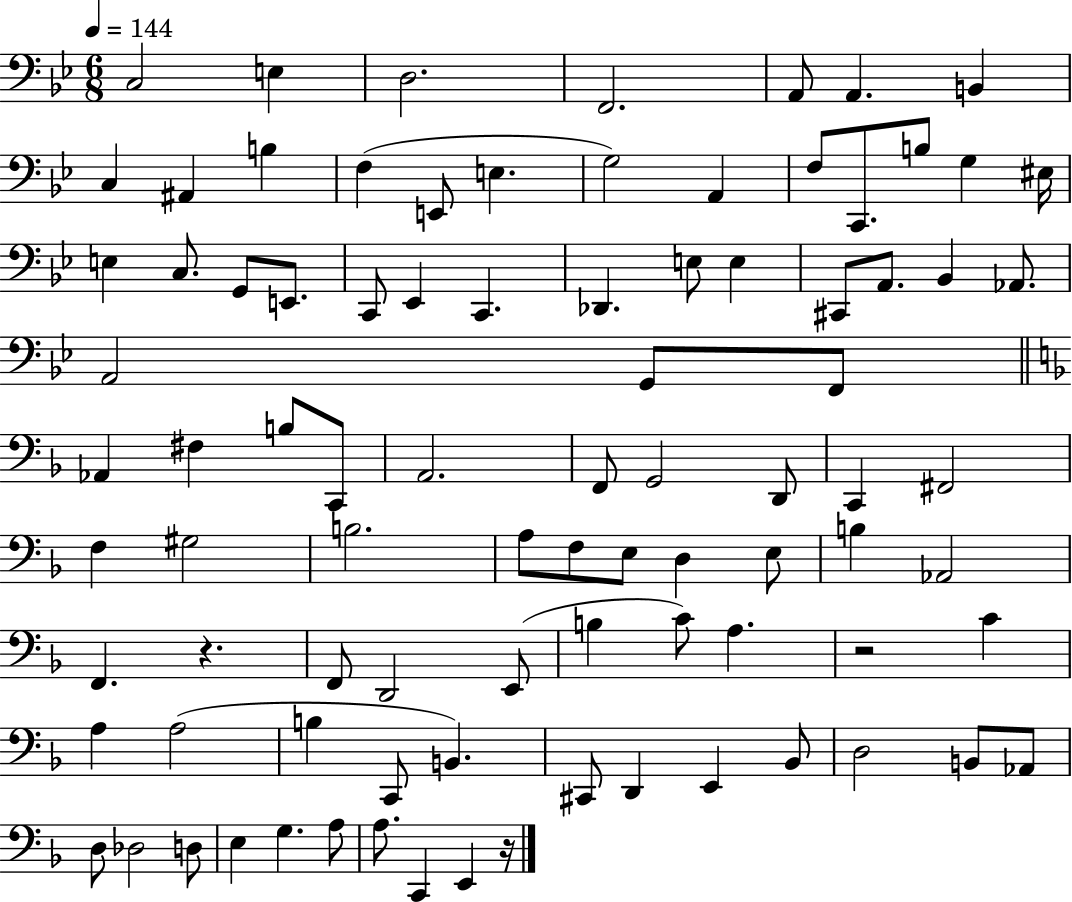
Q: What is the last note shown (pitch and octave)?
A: E2